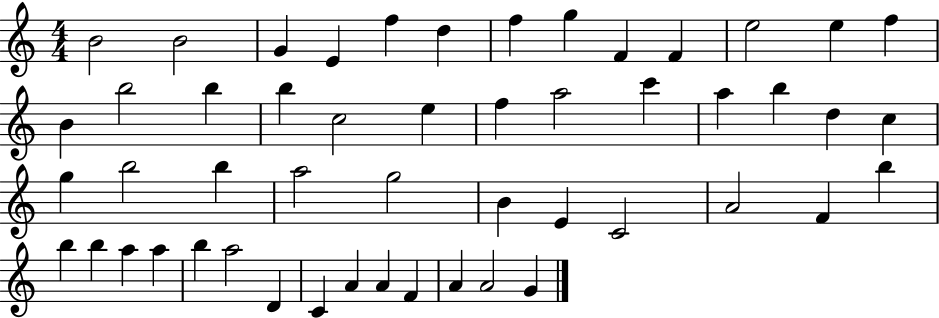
B4/h B4/h G4/q E4/q F5/q D5/q F5/q G5/q F4/q F4/q E5/h E5/q F5/q B4/q B5/h B5/q B5/q C5/h E5/q F5/q A5/h C6/q A5/q B5/q D5/q C5/q G5/q B5/h B5/q A5/h G5/h B4/q E4/q C4/h A4/h F4/q B5/q B5/q B5/q A5/q A5/q B5/q A5/h D4/q C4/q A4/q A4/q F4/q A4/q A4/h G4/q